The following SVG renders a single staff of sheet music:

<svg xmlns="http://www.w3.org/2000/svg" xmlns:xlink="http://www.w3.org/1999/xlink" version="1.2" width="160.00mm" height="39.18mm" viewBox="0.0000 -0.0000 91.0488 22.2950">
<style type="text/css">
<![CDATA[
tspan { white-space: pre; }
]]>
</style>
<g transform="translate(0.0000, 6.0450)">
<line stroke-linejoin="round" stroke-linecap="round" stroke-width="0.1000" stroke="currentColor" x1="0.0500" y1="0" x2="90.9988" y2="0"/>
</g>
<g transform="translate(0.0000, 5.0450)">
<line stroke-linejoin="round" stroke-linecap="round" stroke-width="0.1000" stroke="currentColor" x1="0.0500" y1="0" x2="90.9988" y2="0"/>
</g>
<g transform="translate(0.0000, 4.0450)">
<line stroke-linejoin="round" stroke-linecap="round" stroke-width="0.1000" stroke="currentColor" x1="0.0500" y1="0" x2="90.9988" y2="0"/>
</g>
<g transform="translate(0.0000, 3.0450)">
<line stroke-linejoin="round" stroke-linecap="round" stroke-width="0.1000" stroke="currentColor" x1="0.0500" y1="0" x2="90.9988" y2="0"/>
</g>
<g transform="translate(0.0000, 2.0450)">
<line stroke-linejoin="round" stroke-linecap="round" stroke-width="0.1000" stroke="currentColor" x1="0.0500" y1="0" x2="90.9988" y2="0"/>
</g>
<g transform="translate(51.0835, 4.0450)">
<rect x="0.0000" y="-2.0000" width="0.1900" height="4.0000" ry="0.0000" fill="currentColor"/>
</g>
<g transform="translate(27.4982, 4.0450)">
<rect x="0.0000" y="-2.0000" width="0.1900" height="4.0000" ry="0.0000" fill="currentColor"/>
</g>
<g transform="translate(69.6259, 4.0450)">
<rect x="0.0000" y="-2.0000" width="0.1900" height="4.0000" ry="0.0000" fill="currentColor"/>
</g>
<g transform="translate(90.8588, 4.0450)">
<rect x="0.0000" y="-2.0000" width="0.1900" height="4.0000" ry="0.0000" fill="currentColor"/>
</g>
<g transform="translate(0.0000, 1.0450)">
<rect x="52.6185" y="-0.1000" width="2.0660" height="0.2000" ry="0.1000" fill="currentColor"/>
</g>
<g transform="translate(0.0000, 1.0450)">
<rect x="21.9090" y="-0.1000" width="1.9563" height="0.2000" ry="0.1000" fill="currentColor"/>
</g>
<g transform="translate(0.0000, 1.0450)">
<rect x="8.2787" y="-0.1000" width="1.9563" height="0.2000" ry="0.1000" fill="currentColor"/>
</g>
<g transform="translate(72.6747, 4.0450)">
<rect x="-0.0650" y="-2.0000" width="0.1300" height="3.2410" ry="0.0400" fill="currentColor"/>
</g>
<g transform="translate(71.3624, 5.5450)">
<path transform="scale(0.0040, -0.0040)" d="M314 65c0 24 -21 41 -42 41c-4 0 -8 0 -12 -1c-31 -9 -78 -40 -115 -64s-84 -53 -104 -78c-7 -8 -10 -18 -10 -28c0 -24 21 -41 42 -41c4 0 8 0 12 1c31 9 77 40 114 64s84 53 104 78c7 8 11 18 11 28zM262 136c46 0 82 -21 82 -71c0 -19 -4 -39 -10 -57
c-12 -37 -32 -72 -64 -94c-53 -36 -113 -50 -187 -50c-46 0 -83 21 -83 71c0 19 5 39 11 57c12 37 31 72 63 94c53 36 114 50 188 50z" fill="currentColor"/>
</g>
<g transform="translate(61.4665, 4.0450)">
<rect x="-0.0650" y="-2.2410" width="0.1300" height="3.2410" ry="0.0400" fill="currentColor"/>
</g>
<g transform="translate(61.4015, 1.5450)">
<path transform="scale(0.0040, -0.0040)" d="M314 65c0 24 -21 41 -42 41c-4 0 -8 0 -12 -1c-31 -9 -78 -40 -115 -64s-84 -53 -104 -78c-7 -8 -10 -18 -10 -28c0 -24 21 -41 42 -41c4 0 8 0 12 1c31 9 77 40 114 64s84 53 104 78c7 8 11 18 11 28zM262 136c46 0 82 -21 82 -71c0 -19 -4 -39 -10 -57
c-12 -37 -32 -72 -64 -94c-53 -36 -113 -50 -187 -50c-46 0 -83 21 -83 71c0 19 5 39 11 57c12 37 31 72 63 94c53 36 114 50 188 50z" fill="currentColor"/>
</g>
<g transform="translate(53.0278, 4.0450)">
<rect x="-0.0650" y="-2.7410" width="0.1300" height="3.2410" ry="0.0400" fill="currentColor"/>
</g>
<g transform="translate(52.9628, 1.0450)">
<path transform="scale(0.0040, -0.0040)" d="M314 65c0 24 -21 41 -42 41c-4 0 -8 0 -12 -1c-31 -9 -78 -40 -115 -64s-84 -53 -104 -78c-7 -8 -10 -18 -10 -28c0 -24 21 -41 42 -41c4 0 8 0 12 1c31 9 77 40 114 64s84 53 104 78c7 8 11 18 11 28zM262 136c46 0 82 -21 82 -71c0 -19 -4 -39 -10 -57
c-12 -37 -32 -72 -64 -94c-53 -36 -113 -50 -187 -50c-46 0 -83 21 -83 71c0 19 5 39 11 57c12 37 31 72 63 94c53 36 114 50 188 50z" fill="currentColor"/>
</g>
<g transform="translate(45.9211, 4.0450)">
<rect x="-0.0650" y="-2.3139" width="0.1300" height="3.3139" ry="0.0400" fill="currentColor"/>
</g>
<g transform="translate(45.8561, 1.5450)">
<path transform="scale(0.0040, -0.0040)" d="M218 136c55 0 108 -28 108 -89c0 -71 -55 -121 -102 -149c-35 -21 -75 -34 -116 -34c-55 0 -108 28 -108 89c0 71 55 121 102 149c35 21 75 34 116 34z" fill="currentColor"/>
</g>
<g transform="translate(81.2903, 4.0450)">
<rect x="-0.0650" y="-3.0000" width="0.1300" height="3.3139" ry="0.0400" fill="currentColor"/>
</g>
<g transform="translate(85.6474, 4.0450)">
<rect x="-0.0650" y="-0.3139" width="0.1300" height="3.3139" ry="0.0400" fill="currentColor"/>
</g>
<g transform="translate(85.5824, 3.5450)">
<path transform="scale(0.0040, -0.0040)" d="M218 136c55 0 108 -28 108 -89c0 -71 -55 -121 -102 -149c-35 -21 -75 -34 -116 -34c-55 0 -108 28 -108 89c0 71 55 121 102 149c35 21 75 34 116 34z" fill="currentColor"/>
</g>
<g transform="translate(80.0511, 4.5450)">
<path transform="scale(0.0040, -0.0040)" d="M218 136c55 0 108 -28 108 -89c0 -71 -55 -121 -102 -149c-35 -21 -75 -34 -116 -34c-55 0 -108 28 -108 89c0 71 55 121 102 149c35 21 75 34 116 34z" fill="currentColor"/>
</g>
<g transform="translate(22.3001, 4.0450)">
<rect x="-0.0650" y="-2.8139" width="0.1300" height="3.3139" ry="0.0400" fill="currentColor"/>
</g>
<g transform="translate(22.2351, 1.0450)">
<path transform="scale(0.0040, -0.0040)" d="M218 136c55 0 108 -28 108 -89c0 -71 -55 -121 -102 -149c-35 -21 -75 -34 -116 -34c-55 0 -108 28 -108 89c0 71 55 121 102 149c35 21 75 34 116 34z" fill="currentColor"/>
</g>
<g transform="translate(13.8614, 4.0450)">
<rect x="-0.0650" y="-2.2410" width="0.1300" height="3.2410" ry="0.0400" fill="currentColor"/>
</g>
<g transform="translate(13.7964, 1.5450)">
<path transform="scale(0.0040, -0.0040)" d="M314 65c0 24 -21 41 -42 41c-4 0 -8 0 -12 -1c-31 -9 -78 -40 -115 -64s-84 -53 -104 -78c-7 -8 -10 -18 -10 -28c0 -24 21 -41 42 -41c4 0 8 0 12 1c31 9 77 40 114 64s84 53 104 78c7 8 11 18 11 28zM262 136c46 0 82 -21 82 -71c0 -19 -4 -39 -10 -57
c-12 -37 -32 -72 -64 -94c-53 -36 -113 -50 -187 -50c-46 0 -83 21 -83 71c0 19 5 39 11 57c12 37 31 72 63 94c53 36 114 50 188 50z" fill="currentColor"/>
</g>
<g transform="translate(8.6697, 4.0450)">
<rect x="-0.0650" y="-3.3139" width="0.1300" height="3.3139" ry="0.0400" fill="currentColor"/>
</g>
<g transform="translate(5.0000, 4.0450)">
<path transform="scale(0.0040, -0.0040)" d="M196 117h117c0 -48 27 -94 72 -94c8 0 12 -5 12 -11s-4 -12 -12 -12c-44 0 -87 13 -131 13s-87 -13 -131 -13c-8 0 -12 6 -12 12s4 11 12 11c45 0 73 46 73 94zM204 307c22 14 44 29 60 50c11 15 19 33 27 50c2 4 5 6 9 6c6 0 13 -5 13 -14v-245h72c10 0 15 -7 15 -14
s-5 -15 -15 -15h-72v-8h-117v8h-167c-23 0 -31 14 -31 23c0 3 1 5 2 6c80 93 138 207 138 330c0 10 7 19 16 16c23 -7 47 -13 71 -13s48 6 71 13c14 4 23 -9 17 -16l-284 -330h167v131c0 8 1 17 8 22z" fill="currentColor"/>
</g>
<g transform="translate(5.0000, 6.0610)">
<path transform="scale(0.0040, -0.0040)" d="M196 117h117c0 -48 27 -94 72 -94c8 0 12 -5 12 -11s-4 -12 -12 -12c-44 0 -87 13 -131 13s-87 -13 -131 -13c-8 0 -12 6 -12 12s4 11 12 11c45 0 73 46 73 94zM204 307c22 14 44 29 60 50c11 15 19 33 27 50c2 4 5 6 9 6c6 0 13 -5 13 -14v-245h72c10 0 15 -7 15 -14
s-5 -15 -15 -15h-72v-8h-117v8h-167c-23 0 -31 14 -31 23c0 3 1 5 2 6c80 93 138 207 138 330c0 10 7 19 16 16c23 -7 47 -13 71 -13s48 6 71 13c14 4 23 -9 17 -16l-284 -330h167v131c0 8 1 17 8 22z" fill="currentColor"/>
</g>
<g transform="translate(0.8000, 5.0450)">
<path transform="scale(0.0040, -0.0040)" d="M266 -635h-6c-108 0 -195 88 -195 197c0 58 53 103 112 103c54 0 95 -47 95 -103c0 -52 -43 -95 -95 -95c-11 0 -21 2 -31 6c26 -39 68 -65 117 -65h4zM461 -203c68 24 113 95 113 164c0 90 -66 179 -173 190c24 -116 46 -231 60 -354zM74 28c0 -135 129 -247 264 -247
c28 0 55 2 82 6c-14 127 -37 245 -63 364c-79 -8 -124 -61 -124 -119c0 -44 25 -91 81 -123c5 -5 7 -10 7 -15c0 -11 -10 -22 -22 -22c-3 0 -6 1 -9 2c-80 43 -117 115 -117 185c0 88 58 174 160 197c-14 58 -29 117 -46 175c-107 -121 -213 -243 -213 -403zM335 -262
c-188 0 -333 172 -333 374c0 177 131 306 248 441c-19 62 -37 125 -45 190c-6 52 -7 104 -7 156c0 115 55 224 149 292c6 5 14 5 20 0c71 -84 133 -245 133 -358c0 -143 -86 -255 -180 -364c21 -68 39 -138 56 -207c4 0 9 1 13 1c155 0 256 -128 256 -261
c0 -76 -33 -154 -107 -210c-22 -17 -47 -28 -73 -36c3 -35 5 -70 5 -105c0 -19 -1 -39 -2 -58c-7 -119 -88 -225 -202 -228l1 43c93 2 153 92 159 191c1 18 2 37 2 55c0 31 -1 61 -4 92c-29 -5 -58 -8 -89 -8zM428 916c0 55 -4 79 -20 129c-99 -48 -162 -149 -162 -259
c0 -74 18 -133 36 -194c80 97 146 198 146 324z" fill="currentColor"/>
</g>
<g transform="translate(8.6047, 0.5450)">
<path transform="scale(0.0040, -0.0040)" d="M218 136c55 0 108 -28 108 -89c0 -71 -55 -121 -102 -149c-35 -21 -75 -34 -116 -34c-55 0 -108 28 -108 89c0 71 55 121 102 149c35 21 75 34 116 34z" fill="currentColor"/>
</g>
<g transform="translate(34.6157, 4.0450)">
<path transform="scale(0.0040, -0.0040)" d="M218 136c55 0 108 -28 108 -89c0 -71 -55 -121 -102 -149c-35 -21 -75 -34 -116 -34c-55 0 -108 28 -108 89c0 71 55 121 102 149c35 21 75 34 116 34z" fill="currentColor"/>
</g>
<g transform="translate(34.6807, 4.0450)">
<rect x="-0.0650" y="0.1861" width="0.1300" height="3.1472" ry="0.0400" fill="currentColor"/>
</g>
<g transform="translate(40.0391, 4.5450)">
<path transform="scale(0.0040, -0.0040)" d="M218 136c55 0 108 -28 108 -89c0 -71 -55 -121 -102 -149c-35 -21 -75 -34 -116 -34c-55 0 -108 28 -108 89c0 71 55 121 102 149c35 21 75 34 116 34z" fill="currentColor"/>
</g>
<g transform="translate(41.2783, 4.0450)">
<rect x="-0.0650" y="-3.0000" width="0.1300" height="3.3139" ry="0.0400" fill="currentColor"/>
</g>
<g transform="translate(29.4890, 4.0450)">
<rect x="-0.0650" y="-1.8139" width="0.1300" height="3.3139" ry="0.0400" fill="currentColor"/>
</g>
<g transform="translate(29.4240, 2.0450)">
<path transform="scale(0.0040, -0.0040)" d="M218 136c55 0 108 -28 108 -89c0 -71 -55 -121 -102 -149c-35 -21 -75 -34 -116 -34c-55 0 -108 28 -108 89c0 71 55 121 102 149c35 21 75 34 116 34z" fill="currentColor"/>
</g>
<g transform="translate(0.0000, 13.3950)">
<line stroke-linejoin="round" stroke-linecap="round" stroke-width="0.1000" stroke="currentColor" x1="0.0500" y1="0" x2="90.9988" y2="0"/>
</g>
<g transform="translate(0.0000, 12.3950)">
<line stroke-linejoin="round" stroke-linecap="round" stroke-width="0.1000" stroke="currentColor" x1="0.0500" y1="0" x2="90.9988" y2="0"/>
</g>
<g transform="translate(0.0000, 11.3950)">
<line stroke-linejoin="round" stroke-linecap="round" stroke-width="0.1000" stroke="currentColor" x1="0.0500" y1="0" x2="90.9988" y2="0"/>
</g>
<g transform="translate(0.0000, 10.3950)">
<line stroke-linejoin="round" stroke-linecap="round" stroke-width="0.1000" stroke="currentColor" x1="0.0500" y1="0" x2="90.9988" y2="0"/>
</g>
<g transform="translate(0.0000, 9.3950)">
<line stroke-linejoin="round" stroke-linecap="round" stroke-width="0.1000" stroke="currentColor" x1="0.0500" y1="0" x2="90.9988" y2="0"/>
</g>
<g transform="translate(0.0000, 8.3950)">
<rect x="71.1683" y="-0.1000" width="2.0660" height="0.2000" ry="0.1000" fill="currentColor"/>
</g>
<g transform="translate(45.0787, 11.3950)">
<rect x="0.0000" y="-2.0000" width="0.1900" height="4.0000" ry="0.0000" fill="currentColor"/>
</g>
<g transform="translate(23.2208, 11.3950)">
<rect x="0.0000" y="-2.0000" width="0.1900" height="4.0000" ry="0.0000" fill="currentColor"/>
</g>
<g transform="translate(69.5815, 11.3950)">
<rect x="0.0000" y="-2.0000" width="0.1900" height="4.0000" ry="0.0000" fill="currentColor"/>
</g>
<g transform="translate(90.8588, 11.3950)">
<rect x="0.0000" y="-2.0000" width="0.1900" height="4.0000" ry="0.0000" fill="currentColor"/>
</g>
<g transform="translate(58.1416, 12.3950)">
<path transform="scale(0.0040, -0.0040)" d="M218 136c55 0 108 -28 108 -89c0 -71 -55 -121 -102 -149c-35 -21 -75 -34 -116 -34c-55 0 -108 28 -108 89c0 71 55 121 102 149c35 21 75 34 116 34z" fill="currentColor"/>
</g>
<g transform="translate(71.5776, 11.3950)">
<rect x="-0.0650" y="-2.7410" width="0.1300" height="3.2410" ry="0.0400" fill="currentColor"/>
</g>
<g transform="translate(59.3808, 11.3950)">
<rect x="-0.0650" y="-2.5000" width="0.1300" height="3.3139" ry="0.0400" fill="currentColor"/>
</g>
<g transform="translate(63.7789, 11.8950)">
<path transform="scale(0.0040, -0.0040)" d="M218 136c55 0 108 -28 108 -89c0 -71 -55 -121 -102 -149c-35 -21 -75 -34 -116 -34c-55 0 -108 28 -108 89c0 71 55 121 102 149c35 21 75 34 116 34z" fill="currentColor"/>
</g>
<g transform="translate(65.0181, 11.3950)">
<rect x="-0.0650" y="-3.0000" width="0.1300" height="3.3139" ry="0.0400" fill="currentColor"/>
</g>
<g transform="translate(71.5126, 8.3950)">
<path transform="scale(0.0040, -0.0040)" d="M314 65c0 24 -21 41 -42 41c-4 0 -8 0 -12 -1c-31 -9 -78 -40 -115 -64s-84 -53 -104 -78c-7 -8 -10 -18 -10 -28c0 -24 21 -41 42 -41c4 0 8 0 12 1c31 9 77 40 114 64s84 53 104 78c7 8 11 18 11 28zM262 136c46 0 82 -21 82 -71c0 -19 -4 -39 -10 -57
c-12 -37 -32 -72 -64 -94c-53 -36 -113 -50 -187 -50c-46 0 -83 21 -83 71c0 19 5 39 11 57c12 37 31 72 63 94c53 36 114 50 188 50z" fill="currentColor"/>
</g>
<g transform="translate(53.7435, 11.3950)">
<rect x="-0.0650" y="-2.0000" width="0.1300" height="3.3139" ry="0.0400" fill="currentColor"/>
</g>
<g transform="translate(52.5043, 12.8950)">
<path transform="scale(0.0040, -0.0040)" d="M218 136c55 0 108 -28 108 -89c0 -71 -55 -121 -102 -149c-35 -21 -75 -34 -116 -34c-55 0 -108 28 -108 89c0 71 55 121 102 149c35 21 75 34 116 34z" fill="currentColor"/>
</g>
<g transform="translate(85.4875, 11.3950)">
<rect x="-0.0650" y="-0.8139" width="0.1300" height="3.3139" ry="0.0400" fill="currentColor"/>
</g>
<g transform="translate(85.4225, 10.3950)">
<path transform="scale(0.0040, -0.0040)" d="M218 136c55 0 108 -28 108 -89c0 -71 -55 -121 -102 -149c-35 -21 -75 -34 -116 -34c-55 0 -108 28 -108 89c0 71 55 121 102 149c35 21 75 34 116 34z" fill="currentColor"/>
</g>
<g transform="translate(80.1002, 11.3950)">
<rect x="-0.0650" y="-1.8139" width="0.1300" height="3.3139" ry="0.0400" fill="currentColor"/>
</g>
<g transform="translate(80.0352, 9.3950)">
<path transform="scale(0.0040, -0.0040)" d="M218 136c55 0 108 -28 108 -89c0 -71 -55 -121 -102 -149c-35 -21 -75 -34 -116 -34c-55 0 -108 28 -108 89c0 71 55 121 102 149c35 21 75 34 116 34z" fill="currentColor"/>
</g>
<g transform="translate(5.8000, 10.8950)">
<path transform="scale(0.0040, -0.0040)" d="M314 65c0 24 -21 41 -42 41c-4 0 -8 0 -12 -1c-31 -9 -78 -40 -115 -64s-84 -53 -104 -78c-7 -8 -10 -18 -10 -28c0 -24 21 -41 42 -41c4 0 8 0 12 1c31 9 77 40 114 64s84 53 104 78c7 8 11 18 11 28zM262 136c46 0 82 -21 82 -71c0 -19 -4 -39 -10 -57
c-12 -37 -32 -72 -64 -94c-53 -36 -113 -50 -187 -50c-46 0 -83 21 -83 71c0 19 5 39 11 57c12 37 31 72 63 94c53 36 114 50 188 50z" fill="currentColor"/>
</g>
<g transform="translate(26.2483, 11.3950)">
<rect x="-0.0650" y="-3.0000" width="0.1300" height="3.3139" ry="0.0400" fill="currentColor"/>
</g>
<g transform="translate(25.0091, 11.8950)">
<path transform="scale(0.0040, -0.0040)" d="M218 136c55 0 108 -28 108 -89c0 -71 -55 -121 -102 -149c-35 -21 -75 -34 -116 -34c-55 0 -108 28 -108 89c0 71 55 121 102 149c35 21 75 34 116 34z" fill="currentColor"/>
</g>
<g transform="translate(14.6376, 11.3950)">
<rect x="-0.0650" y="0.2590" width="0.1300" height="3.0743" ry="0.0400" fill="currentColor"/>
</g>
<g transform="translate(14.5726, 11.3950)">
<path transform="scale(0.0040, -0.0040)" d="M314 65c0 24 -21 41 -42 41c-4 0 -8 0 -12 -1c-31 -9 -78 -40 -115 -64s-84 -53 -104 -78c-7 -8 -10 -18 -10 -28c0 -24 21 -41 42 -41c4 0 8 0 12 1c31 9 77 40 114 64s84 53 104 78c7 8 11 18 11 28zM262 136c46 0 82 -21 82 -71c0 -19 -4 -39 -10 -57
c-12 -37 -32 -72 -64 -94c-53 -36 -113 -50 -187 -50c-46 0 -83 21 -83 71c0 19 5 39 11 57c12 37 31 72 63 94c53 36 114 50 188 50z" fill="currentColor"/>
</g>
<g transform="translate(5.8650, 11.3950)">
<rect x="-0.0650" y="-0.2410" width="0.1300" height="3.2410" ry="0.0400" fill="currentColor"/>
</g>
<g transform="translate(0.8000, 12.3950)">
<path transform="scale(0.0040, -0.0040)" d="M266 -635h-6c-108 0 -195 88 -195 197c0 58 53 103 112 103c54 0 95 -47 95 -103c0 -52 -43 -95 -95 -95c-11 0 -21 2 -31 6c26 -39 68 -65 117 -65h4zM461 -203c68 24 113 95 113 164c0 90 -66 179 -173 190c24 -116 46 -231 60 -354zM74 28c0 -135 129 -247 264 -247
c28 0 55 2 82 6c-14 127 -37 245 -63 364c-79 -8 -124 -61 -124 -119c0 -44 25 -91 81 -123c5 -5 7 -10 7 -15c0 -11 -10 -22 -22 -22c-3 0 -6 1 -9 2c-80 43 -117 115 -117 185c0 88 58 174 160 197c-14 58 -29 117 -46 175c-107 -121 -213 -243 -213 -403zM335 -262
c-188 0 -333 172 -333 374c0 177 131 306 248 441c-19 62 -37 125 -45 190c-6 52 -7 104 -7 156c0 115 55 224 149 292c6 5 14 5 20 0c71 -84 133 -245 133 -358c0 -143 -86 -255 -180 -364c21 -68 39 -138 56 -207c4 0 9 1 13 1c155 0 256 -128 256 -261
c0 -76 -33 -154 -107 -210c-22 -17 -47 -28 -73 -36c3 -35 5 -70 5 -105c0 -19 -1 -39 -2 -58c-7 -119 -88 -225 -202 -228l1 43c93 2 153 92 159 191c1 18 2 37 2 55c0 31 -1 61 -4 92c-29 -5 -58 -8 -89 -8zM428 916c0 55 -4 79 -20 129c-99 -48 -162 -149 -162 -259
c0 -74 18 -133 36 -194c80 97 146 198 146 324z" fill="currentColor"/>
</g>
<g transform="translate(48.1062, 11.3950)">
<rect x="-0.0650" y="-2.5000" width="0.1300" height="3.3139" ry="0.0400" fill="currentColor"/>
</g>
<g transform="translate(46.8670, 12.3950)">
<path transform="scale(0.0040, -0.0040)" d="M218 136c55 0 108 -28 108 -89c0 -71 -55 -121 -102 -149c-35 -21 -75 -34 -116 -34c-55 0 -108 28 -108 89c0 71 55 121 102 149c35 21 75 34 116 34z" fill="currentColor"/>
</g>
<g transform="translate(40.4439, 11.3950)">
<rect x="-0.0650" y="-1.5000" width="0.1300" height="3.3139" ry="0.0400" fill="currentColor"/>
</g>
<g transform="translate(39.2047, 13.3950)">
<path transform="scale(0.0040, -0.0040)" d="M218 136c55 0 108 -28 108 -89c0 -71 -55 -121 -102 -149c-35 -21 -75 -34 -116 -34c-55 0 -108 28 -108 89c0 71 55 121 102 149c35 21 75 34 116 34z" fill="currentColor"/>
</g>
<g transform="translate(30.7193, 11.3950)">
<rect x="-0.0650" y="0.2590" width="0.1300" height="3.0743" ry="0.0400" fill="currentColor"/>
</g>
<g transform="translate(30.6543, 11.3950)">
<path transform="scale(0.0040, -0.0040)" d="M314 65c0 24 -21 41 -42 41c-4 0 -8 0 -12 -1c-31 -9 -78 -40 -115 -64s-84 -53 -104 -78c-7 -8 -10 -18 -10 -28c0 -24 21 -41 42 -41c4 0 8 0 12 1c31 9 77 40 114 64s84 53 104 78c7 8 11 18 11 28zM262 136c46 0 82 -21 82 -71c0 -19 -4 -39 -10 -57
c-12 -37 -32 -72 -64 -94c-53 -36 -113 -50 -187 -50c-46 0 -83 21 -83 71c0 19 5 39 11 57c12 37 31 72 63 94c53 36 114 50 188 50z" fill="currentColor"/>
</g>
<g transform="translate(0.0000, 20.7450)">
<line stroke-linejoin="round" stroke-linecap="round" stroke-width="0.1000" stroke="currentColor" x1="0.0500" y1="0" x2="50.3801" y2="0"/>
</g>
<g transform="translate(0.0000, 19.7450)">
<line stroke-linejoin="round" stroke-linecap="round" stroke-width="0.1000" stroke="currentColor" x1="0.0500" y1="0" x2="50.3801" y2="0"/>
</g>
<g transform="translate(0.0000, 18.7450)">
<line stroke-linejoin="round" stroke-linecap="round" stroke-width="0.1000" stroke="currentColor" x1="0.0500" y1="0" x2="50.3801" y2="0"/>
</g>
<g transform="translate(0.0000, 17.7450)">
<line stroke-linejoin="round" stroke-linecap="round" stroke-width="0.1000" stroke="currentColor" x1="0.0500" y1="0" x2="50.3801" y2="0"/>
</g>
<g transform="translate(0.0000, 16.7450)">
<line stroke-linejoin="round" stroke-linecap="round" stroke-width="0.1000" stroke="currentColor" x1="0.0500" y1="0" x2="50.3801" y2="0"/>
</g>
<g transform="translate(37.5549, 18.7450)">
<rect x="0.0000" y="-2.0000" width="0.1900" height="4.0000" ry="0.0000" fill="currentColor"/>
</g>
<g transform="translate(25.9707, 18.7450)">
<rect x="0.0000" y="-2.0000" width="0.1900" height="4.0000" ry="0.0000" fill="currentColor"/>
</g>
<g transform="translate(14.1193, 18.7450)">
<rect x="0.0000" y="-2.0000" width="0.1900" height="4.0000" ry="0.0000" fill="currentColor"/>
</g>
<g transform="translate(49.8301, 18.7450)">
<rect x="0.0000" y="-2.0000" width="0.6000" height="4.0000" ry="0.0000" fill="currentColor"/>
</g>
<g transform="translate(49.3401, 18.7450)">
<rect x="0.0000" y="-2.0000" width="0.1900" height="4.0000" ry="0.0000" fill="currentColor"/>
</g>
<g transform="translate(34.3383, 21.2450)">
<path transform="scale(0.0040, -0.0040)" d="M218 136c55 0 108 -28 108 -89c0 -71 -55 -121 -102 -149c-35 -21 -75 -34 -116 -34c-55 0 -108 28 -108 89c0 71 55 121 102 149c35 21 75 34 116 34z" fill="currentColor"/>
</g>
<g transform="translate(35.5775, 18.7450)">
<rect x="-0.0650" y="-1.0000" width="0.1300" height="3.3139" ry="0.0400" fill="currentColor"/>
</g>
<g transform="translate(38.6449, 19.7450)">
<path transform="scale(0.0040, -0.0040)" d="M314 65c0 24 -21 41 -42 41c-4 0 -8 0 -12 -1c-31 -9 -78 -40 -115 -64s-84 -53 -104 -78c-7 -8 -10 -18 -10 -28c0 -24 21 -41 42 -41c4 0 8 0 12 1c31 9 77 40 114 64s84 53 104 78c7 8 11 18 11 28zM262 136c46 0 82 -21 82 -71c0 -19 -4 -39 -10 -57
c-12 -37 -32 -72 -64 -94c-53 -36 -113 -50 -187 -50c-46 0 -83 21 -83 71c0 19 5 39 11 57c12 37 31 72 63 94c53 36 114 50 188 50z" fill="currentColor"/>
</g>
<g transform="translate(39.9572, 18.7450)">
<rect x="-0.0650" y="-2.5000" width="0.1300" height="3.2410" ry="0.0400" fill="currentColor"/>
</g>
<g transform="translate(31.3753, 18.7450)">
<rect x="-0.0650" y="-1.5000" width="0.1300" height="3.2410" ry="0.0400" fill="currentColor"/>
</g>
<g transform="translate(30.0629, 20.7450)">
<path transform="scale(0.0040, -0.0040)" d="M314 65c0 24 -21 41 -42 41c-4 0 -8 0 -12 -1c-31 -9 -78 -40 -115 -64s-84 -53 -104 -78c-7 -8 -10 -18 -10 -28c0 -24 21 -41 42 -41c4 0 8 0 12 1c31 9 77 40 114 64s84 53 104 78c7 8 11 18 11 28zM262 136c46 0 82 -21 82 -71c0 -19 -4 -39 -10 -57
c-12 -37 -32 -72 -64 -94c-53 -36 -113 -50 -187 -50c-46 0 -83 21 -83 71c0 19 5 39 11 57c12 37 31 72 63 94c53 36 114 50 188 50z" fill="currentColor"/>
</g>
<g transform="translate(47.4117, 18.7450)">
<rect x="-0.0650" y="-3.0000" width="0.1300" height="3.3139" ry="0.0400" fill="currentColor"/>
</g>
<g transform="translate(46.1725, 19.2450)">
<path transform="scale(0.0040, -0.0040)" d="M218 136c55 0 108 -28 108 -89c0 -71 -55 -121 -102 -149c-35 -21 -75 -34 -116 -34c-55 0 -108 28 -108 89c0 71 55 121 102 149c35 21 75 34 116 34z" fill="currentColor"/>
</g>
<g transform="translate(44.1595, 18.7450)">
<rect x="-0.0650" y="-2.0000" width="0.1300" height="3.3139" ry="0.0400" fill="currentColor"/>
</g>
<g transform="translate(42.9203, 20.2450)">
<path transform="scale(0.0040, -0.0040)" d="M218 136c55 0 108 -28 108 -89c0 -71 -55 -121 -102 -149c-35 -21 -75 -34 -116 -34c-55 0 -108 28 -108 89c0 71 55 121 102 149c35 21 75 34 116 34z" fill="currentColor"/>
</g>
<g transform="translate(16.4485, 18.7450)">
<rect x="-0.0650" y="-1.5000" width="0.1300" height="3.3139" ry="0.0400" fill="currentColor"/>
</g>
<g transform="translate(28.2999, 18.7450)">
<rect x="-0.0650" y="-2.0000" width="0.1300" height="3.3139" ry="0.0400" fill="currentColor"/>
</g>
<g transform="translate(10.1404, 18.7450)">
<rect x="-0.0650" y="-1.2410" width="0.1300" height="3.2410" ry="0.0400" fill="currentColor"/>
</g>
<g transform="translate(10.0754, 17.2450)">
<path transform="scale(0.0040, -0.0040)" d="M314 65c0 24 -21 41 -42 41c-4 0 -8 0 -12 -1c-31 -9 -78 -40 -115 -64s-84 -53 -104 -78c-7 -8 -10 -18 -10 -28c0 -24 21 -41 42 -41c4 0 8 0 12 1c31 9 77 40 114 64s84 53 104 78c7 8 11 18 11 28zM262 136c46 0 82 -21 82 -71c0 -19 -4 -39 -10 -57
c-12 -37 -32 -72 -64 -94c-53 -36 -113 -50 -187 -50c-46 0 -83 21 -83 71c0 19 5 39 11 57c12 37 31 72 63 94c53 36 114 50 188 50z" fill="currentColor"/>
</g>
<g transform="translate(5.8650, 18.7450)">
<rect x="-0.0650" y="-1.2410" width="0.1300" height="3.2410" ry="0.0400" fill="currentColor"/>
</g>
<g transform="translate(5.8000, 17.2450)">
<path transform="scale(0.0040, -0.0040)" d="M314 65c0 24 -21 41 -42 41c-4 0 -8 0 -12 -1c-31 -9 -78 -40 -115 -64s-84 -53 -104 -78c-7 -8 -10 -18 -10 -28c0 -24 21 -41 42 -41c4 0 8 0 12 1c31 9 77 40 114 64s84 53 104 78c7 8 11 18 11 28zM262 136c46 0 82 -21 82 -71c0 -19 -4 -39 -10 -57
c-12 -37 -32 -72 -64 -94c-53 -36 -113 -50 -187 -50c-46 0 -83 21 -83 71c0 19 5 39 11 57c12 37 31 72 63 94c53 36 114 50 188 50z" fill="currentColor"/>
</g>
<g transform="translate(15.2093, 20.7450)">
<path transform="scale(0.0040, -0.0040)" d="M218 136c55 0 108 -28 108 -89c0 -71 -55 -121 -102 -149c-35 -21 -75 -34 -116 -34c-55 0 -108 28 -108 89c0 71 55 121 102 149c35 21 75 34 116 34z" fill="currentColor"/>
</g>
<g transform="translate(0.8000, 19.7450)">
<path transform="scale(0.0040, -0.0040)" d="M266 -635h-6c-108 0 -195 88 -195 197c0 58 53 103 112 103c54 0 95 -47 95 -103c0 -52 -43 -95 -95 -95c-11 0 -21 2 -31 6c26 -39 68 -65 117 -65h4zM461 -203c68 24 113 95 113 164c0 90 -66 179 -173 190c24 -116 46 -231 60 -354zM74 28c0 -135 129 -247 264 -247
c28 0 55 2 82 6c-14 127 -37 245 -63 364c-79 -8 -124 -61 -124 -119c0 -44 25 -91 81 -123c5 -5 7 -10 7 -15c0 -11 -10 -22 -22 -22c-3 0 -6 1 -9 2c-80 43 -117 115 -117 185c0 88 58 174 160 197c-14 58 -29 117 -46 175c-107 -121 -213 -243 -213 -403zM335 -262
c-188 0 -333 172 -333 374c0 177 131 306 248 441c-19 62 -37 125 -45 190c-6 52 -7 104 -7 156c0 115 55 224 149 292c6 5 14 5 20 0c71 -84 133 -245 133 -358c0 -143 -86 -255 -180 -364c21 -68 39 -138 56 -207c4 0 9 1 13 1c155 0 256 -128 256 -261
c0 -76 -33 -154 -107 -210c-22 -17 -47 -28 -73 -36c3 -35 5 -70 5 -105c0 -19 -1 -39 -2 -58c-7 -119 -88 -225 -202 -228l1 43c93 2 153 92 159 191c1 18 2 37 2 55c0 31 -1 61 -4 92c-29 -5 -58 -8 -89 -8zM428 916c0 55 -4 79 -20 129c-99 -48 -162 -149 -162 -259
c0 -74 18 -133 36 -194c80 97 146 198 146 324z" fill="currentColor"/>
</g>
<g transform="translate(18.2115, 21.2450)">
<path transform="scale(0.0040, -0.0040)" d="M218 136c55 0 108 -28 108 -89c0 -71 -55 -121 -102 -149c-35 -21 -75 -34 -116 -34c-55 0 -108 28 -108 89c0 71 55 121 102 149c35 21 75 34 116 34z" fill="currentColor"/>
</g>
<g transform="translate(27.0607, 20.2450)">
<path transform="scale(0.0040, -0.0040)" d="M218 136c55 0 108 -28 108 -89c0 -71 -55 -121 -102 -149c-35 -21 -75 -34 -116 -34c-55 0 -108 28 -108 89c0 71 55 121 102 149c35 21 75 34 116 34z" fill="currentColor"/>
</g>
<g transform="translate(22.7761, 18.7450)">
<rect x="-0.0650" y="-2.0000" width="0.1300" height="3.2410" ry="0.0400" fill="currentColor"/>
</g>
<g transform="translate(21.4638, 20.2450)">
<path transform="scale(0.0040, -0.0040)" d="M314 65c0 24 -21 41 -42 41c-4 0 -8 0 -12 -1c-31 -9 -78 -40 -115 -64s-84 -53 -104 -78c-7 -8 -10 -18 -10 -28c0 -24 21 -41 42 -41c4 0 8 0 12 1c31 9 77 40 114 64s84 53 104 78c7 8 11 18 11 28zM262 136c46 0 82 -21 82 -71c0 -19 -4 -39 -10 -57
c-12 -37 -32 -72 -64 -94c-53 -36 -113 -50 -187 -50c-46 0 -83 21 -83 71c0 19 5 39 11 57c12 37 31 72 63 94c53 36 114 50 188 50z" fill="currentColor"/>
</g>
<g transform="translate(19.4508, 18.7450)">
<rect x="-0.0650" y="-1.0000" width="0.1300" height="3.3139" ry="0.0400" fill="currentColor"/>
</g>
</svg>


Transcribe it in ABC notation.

X:1
T:
M:4/4
L:1/8
K:C
b2 g4 a2 | f2 B2 A2 g2 | a4 g4 | F4 A2 c2 |
c4 B4 | A2 B4 E2 | G2 F2 G2 A2 | a4 f2 d2 |
e4 e4 | E2 D2 F4 | F2 E4 D2 | G4 F2 A2 |]